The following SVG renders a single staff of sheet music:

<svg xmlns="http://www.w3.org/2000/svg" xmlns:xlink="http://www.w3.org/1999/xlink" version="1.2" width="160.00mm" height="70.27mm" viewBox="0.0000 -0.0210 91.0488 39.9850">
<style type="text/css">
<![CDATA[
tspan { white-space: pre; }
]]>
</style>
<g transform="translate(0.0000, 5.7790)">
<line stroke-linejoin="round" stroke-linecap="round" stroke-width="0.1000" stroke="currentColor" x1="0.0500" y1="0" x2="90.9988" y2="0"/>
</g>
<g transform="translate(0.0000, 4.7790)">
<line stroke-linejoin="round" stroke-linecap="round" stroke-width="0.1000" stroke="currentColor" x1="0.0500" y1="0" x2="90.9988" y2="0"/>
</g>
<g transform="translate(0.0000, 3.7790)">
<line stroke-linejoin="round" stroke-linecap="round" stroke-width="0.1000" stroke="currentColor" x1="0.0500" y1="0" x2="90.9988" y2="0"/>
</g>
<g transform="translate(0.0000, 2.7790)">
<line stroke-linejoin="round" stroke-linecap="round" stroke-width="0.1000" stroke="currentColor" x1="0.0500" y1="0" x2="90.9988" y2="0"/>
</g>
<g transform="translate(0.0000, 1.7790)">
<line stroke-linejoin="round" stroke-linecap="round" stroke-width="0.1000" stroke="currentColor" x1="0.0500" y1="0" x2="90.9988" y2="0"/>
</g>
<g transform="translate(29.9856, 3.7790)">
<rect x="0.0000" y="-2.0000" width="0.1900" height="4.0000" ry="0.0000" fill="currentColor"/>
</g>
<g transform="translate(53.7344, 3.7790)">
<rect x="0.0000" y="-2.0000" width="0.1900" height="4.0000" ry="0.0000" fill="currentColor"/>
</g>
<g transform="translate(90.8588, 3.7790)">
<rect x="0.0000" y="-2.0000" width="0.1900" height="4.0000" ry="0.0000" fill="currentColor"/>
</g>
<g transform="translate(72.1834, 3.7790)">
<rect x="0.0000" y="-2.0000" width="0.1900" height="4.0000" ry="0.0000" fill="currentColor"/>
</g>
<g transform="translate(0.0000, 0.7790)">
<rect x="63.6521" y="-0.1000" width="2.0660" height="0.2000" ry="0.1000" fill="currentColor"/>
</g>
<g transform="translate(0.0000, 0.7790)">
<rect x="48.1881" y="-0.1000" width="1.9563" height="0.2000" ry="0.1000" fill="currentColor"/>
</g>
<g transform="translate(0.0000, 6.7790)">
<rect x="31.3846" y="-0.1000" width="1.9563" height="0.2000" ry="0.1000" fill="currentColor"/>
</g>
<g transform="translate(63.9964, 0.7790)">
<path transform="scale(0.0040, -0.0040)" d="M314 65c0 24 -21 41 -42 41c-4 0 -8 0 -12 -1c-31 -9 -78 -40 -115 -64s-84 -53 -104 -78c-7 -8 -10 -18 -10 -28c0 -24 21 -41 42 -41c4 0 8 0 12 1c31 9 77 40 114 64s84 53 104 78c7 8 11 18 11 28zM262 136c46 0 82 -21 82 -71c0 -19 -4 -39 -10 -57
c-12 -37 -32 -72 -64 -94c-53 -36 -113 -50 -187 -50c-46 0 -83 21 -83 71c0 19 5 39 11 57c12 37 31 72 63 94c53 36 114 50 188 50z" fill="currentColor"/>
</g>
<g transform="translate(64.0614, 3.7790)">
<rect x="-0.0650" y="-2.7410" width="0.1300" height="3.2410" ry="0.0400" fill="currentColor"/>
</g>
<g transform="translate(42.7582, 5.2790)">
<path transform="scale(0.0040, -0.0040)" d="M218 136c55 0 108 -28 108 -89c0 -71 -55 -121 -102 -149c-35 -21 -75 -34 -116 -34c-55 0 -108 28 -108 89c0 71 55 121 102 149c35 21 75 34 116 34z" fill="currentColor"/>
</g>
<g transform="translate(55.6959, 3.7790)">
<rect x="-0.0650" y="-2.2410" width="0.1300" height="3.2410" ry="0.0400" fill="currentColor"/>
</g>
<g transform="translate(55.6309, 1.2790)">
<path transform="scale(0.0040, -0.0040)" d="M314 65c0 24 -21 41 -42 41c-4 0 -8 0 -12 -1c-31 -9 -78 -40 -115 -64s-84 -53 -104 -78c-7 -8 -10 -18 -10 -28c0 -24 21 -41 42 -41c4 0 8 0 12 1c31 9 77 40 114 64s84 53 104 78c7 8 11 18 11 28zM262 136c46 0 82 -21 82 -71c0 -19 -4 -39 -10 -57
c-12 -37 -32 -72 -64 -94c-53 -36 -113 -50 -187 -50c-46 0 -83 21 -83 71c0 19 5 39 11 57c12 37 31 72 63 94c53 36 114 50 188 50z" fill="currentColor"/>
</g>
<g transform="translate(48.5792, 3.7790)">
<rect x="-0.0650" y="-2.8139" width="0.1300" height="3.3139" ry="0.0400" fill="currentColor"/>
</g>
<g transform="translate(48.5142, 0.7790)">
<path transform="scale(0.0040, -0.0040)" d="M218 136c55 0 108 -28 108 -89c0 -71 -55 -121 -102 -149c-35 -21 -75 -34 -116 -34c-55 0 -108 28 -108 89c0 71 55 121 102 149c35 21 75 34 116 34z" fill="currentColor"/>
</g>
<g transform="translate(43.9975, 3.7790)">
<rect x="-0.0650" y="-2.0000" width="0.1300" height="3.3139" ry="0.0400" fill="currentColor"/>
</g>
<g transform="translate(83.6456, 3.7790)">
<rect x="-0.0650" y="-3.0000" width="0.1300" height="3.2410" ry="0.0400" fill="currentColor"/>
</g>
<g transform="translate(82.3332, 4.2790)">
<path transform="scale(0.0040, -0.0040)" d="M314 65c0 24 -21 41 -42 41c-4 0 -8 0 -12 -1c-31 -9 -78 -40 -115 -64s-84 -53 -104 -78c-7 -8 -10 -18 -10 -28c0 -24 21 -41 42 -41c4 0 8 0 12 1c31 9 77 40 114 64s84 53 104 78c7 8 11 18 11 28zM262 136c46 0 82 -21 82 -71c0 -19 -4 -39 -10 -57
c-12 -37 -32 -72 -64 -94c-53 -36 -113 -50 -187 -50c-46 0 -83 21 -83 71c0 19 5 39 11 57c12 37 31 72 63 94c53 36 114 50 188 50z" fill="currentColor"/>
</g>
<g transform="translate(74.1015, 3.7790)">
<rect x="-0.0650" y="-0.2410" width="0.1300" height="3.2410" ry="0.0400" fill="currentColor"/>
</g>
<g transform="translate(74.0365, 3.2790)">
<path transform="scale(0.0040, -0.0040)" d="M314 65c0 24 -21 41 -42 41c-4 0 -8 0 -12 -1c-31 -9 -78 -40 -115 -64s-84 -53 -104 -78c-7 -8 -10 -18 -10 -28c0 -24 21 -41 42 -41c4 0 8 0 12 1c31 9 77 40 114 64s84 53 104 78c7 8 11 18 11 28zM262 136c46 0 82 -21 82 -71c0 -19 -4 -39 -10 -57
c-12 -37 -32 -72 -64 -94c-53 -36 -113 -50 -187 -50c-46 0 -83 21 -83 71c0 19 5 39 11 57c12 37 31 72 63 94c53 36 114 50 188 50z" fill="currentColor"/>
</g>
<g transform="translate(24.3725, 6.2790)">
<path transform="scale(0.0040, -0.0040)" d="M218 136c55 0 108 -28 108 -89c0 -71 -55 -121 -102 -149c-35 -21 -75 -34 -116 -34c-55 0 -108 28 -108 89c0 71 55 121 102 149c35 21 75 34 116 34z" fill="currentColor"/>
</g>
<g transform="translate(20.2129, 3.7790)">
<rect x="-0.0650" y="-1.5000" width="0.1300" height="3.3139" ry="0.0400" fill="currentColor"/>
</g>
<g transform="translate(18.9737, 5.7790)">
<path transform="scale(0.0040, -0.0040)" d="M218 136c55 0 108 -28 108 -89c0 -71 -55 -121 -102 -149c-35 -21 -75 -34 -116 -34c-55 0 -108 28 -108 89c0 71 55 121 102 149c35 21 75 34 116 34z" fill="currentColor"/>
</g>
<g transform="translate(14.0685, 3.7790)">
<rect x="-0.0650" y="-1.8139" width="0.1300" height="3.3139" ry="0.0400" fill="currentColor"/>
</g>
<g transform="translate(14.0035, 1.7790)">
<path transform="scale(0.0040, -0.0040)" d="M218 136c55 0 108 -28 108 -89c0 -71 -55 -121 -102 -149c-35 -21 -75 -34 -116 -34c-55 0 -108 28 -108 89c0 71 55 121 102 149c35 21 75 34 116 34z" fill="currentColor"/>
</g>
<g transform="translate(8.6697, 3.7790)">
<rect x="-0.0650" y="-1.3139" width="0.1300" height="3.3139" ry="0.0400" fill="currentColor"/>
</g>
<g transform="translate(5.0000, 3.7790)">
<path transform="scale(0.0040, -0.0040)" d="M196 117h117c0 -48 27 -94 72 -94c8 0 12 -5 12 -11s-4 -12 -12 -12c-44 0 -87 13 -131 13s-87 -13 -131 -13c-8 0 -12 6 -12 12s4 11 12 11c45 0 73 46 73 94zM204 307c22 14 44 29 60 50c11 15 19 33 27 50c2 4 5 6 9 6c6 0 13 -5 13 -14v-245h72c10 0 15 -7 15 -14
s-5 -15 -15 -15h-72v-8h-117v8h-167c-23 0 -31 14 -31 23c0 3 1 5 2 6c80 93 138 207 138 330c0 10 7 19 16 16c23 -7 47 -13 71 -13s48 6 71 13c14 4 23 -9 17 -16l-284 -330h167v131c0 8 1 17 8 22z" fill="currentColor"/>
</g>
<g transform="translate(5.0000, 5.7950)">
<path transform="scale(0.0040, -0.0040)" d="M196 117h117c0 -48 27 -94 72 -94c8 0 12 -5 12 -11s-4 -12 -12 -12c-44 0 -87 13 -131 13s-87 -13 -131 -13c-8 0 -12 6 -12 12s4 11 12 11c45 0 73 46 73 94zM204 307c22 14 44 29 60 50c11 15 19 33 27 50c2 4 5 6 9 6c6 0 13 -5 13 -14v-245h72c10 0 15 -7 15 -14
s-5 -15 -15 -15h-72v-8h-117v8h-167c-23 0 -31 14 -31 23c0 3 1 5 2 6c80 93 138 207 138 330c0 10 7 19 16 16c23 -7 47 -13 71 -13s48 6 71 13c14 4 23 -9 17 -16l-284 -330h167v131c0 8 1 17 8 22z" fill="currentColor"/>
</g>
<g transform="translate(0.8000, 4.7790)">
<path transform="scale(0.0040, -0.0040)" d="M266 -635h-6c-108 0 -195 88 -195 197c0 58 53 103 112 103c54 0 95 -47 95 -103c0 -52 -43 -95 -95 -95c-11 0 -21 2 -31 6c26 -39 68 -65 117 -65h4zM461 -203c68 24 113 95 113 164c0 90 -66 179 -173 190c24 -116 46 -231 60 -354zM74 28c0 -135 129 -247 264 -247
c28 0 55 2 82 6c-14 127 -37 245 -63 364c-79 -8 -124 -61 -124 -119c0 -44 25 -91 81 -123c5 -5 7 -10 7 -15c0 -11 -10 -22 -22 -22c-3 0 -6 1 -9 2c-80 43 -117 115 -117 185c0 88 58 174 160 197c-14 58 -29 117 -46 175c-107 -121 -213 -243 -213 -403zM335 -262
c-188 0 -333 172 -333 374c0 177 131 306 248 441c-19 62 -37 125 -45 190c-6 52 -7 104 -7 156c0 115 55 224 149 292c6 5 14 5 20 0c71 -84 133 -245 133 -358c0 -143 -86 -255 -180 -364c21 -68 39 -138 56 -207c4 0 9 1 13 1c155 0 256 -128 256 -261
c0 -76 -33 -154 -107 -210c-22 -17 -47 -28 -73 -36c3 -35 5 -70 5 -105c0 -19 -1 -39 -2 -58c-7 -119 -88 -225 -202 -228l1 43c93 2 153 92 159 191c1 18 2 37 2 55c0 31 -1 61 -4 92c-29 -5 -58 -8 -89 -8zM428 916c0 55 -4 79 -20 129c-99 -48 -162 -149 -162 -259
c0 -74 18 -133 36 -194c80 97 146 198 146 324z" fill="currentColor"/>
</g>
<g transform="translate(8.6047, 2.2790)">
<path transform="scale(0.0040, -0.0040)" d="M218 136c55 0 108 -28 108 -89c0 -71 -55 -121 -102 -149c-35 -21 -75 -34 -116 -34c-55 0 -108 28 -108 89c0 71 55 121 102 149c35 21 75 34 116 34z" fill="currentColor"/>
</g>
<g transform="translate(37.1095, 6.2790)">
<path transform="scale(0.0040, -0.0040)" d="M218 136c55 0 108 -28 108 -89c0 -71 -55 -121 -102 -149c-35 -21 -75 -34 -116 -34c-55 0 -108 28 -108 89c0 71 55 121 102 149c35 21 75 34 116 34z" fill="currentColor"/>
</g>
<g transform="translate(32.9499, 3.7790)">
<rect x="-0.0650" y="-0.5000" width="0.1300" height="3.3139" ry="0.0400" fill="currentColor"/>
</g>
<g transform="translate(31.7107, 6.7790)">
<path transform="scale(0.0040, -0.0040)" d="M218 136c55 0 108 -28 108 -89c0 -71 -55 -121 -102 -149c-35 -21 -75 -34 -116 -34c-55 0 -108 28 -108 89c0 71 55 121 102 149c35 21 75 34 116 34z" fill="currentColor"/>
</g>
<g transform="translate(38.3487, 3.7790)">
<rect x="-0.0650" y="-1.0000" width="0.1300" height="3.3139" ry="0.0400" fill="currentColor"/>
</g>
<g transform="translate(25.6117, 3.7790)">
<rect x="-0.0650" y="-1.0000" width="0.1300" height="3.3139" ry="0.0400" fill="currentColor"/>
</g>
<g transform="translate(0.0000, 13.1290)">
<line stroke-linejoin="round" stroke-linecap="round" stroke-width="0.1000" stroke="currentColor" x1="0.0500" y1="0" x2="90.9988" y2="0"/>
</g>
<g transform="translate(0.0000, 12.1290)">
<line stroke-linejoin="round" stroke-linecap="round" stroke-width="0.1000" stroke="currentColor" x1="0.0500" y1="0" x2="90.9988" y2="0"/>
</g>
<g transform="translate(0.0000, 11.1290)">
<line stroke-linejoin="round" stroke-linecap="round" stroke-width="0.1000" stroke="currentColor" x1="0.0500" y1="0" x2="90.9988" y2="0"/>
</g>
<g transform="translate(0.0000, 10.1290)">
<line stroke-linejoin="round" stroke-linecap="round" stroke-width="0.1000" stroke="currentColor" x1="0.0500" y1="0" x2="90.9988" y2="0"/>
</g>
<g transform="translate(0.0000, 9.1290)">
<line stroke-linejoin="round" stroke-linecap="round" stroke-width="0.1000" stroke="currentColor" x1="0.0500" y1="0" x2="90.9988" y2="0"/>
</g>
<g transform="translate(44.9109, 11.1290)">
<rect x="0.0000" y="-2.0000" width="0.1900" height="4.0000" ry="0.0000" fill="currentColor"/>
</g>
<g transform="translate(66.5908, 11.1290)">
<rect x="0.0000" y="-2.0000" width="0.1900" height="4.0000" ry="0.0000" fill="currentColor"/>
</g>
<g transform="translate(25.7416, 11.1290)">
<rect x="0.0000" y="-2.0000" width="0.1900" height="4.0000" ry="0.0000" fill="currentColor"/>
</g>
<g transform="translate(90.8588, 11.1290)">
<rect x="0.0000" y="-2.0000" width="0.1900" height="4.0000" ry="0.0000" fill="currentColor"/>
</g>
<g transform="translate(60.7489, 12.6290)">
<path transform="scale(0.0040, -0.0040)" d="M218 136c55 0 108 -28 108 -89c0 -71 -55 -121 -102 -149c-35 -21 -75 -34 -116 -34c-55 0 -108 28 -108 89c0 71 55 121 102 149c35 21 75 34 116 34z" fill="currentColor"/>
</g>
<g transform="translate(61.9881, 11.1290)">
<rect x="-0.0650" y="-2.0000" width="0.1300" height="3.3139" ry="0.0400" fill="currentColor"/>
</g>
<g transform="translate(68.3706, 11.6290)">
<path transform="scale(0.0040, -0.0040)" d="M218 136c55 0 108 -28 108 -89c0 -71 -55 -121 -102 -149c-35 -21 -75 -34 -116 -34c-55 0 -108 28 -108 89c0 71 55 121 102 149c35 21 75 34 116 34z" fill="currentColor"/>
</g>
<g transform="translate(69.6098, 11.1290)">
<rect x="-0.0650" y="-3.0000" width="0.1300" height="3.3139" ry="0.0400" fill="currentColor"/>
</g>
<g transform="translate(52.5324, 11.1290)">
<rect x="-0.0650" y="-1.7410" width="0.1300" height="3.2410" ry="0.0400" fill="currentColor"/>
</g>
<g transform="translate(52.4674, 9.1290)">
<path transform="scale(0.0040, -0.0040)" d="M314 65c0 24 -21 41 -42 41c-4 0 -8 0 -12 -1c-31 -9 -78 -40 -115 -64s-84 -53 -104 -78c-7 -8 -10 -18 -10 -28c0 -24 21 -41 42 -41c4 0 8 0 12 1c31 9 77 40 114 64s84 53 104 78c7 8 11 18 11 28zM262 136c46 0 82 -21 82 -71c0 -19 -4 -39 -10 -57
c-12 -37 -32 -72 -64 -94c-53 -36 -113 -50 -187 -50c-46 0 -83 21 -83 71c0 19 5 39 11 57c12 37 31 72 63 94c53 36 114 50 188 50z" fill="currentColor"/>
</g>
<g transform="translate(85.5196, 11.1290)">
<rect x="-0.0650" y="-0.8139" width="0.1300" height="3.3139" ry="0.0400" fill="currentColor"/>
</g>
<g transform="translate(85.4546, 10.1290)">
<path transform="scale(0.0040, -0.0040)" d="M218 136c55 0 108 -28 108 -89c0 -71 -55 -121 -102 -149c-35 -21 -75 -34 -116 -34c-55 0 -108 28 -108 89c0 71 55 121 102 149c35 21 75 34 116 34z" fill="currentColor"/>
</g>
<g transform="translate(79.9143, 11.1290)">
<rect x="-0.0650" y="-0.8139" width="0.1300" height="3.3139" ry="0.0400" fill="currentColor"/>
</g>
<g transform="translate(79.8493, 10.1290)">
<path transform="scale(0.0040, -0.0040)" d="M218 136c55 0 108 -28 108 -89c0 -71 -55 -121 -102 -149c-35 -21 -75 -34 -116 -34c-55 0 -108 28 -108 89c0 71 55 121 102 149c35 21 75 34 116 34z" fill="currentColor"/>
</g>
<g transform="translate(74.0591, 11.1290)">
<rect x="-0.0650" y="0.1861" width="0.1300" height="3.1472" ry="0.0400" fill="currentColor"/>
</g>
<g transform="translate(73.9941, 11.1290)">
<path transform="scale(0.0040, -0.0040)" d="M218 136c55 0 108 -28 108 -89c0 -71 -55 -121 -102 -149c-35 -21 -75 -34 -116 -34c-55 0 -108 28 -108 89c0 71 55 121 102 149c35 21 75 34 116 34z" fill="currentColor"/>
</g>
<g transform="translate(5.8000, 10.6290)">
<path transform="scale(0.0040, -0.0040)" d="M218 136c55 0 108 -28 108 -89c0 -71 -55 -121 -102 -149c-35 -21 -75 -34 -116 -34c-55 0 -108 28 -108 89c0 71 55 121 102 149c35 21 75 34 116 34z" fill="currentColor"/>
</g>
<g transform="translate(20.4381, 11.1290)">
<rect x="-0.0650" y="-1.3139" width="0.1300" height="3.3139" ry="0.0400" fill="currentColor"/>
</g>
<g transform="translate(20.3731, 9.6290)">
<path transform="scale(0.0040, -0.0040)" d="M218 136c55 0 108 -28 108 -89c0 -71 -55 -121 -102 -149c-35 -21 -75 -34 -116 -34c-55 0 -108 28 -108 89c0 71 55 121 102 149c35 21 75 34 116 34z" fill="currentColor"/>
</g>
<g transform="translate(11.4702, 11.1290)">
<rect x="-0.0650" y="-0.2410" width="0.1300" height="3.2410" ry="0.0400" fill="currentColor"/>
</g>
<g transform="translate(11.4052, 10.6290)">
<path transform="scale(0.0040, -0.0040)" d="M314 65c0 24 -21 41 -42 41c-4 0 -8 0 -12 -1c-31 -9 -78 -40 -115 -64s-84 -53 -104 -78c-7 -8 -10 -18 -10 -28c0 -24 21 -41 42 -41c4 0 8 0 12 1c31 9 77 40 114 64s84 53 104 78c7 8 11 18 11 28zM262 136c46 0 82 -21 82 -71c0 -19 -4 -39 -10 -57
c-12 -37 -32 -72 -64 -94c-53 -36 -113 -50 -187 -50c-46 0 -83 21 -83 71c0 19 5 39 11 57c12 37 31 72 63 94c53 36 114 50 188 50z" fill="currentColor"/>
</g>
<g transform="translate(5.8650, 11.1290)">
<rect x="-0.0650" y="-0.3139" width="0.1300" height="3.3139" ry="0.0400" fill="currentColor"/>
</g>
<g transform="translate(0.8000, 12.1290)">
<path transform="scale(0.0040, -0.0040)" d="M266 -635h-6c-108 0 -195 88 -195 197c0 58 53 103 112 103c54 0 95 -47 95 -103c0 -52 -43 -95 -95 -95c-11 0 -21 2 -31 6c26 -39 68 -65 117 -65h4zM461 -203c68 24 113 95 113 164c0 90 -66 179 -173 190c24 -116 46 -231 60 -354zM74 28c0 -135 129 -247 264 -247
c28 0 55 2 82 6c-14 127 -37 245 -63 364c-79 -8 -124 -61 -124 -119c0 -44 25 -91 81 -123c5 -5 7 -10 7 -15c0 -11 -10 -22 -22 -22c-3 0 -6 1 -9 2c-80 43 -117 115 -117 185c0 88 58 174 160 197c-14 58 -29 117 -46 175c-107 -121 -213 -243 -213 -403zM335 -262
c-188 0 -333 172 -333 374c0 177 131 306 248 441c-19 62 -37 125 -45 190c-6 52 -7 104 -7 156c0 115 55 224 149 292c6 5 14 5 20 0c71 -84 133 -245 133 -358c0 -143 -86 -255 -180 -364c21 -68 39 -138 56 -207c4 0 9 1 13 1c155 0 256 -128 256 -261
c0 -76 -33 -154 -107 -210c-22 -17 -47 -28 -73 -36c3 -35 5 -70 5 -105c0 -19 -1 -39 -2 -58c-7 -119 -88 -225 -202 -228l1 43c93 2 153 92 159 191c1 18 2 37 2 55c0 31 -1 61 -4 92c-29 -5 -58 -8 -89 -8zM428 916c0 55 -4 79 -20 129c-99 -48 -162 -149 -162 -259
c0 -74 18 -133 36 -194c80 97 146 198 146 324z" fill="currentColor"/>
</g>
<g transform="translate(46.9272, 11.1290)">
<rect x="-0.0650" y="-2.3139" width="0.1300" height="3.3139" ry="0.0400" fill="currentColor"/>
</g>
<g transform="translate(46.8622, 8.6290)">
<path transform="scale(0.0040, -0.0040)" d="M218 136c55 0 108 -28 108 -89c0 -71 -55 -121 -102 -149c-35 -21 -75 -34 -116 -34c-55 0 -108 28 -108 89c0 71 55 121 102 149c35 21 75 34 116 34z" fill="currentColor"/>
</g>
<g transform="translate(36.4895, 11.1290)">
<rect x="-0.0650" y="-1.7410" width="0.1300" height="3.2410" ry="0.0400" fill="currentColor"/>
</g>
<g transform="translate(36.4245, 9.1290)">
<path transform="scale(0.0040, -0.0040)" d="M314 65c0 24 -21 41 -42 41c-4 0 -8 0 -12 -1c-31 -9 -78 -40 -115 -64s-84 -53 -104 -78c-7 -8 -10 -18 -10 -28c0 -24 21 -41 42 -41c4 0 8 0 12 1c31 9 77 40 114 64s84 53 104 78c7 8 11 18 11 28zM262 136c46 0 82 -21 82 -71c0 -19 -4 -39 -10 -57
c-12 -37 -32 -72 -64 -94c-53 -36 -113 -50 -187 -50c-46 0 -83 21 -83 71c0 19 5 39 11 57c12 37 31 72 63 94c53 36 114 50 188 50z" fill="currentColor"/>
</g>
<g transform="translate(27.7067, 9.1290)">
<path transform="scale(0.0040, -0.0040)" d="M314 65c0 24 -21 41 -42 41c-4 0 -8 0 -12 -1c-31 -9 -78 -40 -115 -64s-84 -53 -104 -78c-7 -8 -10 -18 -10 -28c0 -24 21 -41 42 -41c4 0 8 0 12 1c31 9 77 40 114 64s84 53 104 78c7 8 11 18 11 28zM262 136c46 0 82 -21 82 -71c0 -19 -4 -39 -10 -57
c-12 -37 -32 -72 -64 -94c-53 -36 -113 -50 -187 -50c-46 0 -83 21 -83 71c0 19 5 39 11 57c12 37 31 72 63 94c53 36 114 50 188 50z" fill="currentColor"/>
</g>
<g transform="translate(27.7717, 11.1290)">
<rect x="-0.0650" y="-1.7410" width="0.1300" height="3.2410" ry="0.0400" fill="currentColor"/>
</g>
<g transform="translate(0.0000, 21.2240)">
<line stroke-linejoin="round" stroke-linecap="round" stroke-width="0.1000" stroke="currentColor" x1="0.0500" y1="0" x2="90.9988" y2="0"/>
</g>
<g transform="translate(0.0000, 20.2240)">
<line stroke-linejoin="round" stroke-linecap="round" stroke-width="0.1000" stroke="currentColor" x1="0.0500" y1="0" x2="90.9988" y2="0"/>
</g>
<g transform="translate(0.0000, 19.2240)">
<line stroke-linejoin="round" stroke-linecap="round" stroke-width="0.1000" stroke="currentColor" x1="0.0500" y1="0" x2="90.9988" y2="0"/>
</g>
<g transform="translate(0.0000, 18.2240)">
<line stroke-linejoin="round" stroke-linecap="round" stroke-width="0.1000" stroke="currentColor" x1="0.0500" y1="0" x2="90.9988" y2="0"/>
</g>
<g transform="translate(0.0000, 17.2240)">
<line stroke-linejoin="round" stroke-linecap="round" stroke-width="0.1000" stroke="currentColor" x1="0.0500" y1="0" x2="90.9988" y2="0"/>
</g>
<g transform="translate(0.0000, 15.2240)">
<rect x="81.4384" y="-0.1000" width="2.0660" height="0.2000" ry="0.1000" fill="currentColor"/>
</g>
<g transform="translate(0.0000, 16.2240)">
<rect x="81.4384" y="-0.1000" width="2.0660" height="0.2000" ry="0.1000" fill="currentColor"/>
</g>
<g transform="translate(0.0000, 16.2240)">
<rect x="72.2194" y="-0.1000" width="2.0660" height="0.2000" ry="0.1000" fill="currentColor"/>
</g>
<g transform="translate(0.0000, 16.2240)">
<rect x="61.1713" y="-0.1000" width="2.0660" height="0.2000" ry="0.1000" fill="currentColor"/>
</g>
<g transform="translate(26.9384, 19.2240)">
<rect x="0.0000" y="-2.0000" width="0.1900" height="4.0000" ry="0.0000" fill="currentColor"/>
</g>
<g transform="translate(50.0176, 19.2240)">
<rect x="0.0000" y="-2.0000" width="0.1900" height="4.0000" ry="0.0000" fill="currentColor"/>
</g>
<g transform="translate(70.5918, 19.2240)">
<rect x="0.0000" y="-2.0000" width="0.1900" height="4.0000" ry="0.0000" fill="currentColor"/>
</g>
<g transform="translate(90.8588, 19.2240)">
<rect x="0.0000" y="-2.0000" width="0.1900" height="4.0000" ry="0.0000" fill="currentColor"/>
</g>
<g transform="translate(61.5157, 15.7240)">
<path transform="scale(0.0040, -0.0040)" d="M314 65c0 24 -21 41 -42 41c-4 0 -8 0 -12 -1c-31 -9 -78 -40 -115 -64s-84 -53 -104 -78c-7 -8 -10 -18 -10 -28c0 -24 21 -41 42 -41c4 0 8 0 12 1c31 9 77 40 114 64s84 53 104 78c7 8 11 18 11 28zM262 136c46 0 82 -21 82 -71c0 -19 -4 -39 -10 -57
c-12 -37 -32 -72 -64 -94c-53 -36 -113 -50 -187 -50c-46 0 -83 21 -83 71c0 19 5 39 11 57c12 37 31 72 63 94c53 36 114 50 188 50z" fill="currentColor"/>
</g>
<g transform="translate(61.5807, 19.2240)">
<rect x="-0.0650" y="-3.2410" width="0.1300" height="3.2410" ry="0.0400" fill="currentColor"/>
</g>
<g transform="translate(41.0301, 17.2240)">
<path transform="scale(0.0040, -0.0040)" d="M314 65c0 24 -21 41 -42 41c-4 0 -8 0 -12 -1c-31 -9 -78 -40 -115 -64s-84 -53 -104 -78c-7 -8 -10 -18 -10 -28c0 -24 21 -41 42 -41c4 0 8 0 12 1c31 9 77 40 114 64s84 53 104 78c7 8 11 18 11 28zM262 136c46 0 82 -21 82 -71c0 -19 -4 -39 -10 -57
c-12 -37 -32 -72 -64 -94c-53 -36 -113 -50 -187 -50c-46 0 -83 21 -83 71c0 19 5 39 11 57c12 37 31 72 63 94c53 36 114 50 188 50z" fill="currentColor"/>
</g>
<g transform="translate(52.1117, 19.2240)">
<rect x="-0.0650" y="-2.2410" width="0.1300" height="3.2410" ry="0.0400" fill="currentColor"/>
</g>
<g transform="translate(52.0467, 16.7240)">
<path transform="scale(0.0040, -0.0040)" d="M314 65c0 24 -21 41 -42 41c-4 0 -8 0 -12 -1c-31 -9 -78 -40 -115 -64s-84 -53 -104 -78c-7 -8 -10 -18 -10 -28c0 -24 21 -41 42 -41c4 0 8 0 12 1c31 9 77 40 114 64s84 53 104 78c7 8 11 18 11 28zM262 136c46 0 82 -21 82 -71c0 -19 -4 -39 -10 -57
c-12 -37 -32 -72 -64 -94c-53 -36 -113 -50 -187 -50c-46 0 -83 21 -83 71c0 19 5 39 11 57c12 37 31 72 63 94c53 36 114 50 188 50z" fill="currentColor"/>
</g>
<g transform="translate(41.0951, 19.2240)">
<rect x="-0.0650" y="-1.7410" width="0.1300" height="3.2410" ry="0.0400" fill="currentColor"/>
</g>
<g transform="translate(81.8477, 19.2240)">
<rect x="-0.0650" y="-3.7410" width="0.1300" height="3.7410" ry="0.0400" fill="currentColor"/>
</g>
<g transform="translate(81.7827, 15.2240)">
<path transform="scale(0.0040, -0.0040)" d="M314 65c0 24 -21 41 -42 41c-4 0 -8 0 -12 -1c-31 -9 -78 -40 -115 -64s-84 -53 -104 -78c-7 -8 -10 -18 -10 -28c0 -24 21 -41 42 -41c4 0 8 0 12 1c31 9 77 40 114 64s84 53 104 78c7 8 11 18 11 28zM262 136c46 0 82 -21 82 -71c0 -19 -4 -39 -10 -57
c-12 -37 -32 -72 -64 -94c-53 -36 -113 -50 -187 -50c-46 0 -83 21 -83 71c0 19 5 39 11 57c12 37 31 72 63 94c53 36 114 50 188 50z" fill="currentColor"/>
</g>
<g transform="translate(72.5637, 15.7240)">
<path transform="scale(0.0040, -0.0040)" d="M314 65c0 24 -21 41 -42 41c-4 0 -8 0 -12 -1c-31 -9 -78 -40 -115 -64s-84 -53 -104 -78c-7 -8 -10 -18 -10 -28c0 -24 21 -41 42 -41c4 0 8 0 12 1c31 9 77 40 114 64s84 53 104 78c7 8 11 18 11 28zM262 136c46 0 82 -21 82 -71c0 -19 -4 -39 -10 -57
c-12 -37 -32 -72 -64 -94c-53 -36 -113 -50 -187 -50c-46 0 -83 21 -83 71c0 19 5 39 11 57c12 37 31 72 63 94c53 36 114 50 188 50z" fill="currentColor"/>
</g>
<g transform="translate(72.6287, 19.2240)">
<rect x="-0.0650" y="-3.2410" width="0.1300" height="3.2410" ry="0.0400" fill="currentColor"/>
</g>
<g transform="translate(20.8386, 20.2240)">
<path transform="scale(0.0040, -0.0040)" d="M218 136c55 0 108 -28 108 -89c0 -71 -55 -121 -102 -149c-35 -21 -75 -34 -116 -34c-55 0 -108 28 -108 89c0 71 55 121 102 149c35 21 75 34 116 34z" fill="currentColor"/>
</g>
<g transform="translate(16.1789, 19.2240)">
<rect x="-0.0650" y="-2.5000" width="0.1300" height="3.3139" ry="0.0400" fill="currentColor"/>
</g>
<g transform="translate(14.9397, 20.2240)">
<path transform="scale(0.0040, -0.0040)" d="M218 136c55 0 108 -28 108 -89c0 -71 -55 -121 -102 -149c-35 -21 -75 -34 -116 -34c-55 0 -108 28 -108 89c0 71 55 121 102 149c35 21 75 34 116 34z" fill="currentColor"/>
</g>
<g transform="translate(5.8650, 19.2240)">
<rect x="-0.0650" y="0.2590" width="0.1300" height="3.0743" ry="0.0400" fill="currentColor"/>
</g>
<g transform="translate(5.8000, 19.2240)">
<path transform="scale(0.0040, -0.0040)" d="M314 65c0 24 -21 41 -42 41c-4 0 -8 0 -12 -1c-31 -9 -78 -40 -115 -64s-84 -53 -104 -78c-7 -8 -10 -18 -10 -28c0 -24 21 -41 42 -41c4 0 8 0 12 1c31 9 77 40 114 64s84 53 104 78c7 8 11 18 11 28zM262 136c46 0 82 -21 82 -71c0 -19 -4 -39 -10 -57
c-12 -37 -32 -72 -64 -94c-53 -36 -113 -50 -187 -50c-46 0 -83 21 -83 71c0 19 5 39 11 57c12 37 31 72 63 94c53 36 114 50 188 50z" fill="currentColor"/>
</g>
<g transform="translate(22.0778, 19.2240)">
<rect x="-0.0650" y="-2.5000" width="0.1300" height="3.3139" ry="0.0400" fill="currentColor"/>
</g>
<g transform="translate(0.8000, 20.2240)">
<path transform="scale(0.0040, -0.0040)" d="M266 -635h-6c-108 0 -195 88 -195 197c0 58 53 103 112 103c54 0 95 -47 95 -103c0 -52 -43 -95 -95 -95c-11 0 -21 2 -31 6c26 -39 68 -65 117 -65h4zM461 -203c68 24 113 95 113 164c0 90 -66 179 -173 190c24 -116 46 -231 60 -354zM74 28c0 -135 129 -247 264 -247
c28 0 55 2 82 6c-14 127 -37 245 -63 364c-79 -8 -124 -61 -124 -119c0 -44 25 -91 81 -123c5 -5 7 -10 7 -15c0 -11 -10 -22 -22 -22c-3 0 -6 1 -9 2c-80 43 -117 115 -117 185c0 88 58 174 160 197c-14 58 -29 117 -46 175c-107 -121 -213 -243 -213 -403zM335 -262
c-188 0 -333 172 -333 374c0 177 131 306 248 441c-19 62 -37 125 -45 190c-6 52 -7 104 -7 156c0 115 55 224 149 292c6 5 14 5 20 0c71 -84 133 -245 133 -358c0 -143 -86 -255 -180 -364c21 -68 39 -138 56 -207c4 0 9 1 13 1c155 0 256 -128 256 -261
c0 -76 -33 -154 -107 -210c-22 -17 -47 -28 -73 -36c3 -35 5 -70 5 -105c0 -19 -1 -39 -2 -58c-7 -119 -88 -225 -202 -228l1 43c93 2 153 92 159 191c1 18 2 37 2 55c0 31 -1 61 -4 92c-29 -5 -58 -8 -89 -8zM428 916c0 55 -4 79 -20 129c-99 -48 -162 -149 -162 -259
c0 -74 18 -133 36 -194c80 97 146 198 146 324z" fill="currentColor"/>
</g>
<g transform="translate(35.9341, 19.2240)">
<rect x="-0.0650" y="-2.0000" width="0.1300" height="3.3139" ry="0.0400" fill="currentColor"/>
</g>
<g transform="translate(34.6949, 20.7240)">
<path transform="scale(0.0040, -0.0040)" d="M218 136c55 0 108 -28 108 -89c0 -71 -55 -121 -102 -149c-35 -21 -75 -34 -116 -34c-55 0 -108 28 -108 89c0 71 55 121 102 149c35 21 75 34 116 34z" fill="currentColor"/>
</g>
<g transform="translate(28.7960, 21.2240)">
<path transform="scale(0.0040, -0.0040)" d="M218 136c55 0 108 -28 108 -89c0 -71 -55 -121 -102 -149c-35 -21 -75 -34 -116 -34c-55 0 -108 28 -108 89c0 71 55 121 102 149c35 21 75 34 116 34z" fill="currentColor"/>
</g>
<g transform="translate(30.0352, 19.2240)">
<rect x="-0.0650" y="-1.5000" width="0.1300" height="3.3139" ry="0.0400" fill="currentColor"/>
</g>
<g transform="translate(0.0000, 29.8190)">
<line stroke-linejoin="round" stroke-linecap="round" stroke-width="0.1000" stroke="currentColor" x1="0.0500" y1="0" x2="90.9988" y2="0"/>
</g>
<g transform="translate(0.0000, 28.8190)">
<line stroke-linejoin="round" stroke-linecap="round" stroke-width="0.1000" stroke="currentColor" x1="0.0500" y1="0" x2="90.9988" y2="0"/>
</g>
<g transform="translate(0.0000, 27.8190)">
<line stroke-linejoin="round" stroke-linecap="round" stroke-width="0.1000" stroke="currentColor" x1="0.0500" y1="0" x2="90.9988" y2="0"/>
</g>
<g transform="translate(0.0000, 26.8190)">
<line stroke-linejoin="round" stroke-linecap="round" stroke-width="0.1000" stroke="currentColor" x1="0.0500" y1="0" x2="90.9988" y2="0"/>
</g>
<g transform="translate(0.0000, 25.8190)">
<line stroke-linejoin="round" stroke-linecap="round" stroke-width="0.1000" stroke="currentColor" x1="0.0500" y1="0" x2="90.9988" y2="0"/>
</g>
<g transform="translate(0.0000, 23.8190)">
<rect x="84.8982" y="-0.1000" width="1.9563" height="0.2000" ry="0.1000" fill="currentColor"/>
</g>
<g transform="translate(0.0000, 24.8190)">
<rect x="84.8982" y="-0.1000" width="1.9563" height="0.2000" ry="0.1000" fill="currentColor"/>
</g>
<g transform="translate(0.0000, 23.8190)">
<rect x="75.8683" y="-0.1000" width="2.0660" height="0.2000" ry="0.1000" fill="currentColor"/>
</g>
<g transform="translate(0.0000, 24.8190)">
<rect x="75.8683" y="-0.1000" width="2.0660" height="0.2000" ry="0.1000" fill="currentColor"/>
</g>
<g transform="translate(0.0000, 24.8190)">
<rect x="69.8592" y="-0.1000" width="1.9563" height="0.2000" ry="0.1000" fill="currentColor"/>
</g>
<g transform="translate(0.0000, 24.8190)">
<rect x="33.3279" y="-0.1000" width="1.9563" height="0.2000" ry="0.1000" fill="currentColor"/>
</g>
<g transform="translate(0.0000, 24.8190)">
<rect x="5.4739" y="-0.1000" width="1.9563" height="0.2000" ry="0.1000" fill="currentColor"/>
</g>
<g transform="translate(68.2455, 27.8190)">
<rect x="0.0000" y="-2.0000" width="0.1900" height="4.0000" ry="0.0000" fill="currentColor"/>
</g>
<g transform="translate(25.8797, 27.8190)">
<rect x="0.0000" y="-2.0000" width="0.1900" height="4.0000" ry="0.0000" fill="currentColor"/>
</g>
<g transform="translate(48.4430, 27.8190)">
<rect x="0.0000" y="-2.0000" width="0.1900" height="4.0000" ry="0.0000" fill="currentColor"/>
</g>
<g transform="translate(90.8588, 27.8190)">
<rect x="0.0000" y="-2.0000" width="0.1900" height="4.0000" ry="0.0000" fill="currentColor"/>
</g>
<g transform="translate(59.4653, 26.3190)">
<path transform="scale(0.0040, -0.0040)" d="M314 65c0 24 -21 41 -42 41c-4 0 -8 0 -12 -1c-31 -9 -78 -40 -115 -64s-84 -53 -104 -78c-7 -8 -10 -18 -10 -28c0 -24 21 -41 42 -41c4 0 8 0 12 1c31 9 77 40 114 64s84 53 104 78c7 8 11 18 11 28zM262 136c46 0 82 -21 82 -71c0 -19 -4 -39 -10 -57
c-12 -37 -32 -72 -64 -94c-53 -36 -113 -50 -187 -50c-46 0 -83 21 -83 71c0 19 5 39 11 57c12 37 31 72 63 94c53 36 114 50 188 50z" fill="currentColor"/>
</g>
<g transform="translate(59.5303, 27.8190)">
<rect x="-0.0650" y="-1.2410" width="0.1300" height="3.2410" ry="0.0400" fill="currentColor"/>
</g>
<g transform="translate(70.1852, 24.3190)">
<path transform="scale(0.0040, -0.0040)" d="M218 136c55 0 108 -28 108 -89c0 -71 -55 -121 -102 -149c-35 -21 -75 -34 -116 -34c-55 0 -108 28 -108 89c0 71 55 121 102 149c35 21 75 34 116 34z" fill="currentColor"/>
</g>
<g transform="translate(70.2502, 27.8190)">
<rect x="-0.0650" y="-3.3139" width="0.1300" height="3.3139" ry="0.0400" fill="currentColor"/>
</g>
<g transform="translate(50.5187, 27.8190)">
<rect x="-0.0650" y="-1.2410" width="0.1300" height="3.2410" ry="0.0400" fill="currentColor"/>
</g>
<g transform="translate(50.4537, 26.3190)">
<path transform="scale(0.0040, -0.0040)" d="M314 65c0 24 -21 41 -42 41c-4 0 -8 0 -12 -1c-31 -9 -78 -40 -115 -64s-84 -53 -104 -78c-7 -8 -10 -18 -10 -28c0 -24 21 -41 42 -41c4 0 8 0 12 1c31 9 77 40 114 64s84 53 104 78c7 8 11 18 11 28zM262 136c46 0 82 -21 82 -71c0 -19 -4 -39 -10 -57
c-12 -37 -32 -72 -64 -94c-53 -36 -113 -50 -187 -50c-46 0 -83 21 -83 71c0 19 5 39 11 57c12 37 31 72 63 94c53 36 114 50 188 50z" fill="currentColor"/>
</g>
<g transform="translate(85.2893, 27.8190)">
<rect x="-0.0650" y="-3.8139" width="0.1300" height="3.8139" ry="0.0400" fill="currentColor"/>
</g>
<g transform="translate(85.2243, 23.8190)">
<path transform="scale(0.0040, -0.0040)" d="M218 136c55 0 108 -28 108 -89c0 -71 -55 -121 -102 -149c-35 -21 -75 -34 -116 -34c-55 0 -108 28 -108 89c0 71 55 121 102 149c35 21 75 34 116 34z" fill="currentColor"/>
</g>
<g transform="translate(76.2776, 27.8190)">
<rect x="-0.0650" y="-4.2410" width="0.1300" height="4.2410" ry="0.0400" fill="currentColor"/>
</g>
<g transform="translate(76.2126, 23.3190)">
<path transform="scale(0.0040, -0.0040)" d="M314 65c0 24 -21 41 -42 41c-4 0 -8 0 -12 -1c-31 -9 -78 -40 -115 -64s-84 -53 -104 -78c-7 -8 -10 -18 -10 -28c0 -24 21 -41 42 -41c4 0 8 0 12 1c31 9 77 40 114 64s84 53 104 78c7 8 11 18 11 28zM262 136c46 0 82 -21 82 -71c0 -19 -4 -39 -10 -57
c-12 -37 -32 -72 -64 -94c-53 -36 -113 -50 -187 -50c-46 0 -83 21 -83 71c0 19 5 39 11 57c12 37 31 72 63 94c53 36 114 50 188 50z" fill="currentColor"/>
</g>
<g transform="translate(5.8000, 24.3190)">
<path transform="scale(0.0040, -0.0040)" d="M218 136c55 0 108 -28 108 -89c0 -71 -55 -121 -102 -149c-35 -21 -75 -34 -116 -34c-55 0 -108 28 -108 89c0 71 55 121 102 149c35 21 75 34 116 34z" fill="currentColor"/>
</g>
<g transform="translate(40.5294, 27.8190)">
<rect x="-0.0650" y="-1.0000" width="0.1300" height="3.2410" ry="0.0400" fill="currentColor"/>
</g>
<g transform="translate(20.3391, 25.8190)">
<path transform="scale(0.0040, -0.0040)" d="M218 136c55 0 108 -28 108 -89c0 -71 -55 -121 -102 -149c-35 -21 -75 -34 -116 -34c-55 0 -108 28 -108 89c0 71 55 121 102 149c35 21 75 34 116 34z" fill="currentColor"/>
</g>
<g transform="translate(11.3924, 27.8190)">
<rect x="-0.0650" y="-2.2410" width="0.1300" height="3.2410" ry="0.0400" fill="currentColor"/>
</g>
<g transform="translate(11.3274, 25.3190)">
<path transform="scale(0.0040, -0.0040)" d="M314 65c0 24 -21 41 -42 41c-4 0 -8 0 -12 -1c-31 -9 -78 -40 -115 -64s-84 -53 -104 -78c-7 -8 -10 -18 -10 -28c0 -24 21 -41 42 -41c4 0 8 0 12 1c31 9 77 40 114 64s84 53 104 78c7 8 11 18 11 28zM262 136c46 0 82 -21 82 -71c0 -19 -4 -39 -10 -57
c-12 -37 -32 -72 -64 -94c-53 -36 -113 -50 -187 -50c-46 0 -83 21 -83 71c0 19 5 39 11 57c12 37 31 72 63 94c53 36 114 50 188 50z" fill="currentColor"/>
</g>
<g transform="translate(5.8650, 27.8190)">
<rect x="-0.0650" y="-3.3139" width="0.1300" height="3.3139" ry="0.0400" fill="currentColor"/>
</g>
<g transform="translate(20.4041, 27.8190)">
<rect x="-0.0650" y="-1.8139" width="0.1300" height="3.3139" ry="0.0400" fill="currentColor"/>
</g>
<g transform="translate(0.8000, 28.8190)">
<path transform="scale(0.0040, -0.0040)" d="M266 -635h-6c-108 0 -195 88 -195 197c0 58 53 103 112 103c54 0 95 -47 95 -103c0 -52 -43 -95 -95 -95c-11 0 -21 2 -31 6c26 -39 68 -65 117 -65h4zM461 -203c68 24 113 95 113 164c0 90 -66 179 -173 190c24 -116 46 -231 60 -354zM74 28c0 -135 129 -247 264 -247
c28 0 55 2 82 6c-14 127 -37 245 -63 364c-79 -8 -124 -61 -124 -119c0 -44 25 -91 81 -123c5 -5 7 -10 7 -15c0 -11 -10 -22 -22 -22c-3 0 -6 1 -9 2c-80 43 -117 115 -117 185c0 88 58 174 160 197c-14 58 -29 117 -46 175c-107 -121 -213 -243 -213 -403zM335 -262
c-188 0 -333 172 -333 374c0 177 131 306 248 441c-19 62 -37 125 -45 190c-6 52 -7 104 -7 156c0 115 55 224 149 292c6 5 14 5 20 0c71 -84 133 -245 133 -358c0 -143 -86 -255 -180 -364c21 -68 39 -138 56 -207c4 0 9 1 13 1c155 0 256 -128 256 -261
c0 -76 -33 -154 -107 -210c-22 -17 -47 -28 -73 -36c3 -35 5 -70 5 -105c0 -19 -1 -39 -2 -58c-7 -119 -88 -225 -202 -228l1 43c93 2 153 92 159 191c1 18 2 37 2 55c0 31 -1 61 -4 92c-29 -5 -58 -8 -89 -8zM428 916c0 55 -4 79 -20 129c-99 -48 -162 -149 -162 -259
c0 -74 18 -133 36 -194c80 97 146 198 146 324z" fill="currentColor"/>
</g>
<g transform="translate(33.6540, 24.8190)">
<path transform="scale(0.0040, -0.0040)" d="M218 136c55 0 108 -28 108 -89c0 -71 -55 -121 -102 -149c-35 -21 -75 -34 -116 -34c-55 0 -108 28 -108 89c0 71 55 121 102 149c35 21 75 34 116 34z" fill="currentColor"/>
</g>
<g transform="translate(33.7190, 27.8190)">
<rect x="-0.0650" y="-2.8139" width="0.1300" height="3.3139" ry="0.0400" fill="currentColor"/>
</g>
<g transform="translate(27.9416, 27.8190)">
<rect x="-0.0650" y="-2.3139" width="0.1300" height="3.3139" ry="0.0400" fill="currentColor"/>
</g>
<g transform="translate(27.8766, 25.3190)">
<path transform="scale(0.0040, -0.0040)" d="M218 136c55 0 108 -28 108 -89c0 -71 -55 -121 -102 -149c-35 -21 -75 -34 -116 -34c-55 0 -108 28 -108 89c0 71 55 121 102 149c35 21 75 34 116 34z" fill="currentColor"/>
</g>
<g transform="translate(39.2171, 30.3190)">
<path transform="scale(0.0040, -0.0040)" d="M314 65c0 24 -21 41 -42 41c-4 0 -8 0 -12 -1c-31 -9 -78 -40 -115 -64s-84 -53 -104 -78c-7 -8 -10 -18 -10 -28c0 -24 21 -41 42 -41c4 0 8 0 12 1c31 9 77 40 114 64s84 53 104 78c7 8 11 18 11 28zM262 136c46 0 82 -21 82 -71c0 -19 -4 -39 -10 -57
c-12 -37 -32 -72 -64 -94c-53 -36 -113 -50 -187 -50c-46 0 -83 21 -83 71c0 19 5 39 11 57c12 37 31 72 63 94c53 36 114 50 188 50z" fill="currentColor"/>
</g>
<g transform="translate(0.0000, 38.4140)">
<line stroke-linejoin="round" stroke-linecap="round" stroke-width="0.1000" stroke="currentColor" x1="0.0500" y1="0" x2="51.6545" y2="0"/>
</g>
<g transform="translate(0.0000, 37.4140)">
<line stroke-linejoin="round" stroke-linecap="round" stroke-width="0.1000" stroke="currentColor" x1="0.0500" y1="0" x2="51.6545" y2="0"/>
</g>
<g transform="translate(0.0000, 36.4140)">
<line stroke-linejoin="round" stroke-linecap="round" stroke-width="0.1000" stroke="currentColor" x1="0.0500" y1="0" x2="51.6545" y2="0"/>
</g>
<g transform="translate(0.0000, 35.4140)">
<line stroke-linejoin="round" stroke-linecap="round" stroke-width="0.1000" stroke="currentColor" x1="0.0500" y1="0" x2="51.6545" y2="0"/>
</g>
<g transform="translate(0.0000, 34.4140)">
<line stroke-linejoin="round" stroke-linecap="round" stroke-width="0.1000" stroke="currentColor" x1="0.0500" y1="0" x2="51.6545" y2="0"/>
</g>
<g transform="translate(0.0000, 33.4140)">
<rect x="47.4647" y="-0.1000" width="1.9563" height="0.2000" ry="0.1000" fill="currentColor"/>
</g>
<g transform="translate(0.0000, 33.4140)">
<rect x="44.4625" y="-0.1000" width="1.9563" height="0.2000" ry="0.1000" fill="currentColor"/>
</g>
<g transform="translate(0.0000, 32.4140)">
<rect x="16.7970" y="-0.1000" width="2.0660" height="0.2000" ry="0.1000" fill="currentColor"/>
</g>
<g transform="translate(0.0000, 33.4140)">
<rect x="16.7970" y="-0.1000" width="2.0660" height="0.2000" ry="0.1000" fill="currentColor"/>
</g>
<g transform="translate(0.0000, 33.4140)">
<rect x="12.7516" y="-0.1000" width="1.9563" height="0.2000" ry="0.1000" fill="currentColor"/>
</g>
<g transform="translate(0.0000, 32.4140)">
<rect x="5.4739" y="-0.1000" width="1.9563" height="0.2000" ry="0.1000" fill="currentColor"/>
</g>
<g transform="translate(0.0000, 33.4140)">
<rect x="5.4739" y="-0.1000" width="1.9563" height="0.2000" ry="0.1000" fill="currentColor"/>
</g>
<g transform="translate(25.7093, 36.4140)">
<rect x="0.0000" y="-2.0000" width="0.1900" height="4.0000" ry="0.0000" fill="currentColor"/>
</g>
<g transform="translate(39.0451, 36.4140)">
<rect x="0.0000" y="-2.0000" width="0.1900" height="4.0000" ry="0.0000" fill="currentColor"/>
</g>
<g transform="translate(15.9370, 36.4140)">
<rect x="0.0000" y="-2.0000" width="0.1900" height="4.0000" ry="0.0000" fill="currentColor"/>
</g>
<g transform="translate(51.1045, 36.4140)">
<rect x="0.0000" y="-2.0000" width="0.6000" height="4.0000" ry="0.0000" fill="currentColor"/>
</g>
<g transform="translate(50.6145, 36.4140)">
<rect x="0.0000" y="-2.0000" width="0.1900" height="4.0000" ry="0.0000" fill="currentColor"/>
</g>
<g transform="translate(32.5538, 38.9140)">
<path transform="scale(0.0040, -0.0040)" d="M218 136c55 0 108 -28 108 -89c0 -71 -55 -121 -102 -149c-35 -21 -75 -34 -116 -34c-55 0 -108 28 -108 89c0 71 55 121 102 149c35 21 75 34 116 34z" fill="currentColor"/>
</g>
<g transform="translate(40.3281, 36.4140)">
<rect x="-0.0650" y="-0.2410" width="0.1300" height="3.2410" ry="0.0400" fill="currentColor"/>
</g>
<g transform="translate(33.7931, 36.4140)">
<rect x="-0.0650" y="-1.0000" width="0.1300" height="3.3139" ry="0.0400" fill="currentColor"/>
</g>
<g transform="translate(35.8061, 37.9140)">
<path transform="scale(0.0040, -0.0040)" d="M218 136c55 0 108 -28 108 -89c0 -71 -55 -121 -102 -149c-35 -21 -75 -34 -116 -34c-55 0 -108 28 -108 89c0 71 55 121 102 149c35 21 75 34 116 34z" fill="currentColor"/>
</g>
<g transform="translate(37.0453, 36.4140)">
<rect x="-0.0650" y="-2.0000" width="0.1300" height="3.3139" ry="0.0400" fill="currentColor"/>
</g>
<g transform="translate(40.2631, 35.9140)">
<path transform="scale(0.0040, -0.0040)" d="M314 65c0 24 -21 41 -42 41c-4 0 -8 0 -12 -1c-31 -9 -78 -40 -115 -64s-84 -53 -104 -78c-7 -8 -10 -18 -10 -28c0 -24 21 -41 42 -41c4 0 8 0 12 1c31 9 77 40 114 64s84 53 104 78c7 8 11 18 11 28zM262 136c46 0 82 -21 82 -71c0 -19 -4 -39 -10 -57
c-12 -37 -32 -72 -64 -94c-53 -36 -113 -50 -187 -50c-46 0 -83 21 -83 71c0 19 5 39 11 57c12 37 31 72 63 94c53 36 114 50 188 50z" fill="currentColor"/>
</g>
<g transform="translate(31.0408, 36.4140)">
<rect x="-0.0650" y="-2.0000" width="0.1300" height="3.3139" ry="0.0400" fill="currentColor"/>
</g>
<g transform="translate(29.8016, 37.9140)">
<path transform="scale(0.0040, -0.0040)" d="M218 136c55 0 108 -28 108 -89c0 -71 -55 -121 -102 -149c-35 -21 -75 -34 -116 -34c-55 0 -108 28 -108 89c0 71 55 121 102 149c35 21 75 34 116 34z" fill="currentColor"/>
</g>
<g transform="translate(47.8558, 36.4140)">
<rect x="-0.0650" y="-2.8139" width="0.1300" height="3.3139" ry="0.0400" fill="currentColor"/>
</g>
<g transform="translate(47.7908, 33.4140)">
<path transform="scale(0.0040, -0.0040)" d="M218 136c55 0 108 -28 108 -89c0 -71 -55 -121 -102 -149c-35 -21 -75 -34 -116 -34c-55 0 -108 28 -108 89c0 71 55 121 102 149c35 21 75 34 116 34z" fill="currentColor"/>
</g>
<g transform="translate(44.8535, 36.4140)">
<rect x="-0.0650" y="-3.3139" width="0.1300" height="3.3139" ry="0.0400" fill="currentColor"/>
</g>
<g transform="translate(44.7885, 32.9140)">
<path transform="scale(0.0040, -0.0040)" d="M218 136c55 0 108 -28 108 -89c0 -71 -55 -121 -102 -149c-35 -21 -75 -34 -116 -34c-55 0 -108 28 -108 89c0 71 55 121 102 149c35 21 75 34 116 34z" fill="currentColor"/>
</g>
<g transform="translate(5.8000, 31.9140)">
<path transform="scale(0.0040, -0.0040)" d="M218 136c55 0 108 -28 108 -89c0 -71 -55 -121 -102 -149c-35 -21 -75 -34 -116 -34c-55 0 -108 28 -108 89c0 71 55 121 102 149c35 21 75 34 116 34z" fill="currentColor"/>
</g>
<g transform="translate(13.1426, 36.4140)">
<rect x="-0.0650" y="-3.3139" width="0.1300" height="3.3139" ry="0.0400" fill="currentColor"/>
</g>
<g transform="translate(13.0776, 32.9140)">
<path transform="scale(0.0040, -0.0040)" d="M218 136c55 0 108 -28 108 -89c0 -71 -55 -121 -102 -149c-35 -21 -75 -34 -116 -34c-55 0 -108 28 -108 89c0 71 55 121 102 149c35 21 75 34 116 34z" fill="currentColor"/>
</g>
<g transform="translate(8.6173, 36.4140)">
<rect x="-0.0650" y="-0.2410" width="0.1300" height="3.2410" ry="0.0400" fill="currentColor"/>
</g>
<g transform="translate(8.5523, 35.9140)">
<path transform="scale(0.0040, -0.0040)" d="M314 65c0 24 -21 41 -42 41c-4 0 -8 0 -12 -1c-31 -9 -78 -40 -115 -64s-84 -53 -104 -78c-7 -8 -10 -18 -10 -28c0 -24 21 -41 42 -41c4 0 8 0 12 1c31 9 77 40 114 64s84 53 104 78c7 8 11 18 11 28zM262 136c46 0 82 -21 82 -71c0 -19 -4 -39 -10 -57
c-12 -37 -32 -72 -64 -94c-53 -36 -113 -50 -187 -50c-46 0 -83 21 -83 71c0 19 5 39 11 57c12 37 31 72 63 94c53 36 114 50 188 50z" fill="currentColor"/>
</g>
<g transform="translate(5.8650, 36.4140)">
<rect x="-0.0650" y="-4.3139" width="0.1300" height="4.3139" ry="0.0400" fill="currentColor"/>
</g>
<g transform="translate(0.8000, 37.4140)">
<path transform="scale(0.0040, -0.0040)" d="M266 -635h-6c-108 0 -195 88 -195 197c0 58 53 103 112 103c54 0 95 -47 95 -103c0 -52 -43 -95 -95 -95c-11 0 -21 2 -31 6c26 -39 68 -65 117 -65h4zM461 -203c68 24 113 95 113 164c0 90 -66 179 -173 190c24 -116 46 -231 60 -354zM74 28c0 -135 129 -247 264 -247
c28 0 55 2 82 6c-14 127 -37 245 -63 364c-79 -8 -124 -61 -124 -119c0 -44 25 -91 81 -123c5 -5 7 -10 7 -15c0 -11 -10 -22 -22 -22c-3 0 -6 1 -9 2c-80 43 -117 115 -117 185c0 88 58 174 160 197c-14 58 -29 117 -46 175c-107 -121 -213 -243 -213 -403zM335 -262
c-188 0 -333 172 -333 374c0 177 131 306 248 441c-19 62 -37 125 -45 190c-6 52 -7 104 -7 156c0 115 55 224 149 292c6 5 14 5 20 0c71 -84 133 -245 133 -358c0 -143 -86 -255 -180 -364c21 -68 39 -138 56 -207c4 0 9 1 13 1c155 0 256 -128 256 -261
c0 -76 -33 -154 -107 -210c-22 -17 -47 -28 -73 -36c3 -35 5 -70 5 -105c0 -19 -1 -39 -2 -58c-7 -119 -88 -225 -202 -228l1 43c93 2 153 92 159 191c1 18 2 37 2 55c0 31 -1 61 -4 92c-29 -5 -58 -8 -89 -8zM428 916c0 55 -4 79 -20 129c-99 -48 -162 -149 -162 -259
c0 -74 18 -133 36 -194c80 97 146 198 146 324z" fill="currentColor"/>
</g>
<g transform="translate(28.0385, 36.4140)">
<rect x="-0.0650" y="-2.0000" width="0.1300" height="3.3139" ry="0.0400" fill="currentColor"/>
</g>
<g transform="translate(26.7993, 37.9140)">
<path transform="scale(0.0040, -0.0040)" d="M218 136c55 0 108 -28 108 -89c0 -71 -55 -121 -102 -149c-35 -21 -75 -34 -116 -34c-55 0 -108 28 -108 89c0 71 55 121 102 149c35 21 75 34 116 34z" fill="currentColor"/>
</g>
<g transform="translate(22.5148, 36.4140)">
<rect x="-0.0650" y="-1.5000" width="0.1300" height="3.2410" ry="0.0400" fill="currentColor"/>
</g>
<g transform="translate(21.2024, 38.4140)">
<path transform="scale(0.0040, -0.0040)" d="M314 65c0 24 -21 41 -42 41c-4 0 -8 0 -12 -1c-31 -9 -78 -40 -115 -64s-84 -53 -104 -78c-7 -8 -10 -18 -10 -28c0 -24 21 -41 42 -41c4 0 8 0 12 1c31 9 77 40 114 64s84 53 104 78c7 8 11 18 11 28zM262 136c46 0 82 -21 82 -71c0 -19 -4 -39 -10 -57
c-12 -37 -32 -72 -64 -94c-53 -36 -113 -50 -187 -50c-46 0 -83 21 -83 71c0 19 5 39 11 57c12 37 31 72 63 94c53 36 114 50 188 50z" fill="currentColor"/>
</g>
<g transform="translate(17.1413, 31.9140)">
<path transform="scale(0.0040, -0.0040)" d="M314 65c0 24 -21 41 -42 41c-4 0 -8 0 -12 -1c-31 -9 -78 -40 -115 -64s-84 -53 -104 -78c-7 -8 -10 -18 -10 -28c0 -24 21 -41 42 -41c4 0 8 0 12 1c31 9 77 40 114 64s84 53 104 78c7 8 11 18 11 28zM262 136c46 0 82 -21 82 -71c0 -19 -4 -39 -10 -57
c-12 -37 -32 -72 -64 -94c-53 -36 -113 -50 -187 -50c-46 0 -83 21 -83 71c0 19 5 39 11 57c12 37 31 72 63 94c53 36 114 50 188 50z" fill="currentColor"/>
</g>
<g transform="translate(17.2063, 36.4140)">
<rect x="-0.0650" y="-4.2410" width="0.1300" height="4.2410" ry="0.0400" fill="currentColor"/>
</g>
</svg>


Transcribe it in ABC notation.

X:1
T:
M:4/4
L:1/8
K:C
e2 f2 E2 D2 | C2 D2 F2 a2 | g4 a4 | c4 A4 |
c2 c4 e2 | f4 f4 | g2 f4 F2 | A2 B2 d2 d2 |
B4 G2 G2 | E2 F2 f4 | g4 b4 | b4 c'4 |
b2 g4 f2 | g2 a2 D4 | e4 e4 | b2 d'4 c'2 |
d'2 c4 b2 | d'4 E4 | F2 F2 D2 F2 | c4 b2 a2 |]